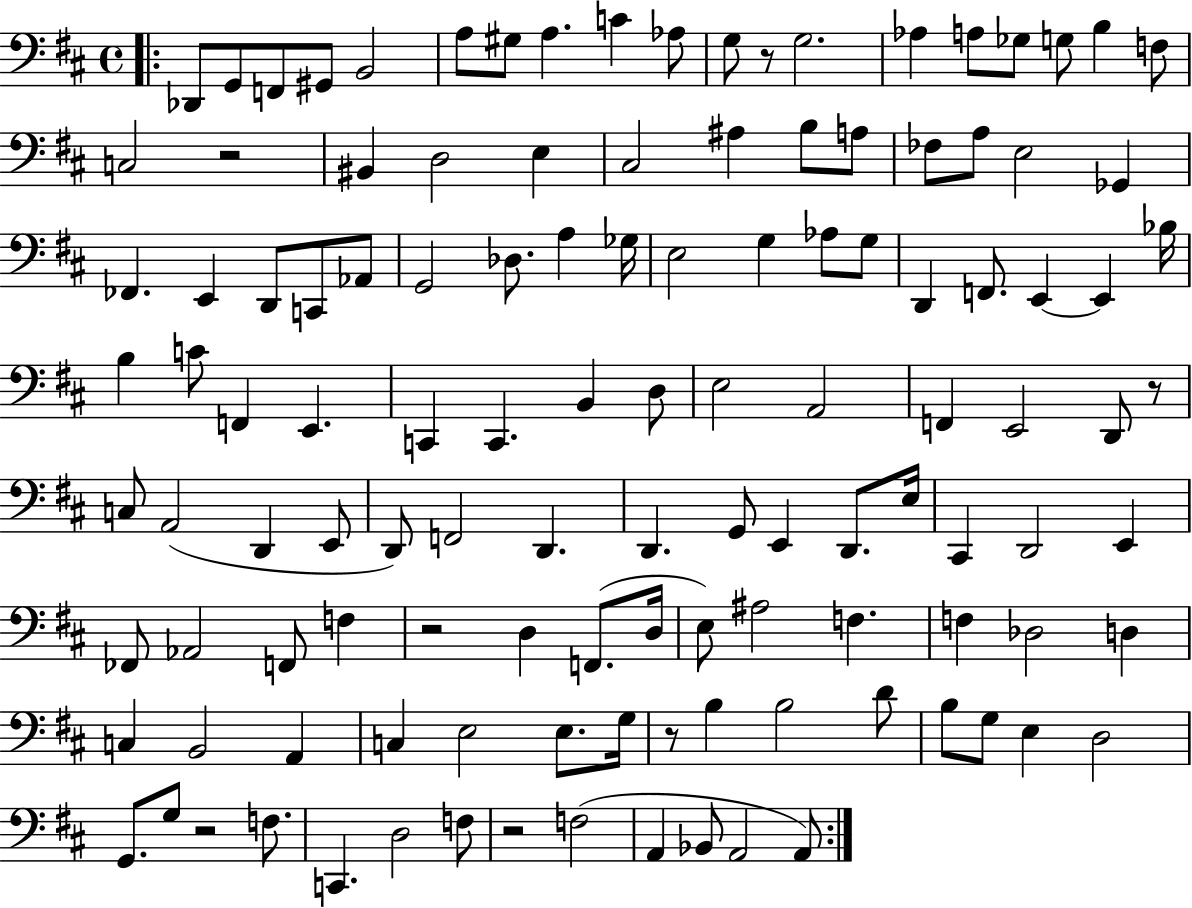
{
  \clef bass
  \time 4/4
  \defaultTimeSignature
  \key d \major
  \repeat volta 2 { \bar ".|:" des,8 g,8 f,8 gis,8 b,2 | a8 gis8 a4. c'4 aes8 | g8 r8 g2. | aes4 a8 ges8 g8 b4 f8 | \break c2 r2 | bis,4 d2 e4 | cis2 ais4 b8 a8 | fes8 a8 e2 ges,4 | \break fes,4. e,4 d,8 c,8 aes,8 | g,2 des8. a4 ges16 | e2 g4 aes8 g8 | d,4 f,8. e,4~ e,4 bes16 | \break b4 c'8 f,4 e,4. | c,4 c,4. b,4 d8 | e2 a,2 | f,4 e,2 d,8 r8 | \break c8 a,2( d,4 e,8 | d,8) f,2 d,4. | d,4. g,8 e,4 d,8. e16 | cis,4 d,2 e,4 | \break fes,8 aes,2 f,8 f4 | r2 d4 f,8.( d16 | e8) ais2 f4. | f4 des2 d4 | \break c4 b,2 a,4 | c4 e2 e8. g16 | r8 b4 b2 d'8 | b8 g8 e4 d2 | \break g,8. g8 r2 f8. | c,4. d2 f8 | r2 f2( | a,4 bes,8 a,2 a,8) | \break }
}